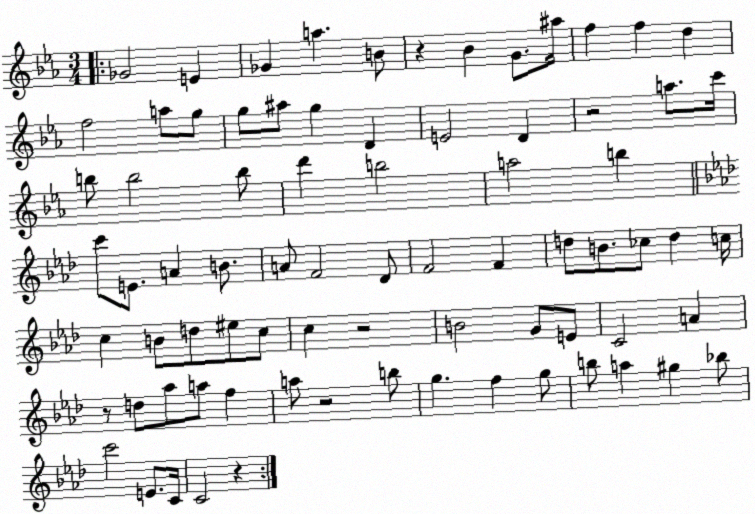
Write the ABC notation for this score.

X:1
T:
M:3/4
L:1/8
K:Eb
|: _G4 =E2 | _G2 =a3 =B | z2 B2 G3/2 ^a/2 | f2 f2 d2 |
f4 =a g | g ^a g2 D2 | =E4 D2 | z4 =a3/2 c'/2 |
=b =b4 =b | d'2 =b4 | =a4 =b2 ||
K:Fm
c' =E3/2 =A2 =B3/2 | =A F4 D | F4 F2 | =d =B3/2 _c =d2 =c/2 |
c2 =B =d ^e c | c2 z4 | =B4 G =E | C4 =A2 |
z =d a =a f2 | =a z4 =b | g3 f2 g | =b =a2 ^g2 _b |
c'4 =E3/2 C/2 | C4 z2 :|